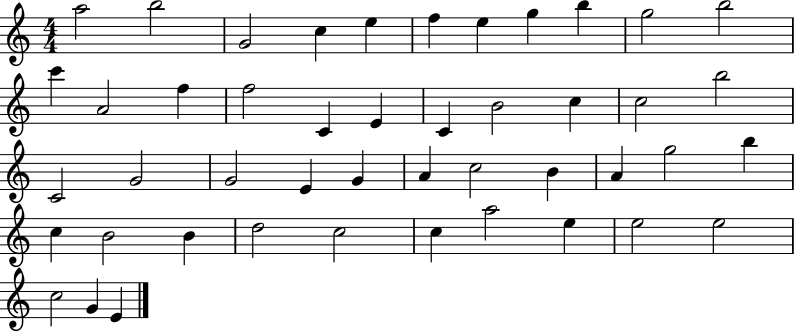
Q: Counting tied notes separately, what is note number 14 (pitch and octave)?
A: F5